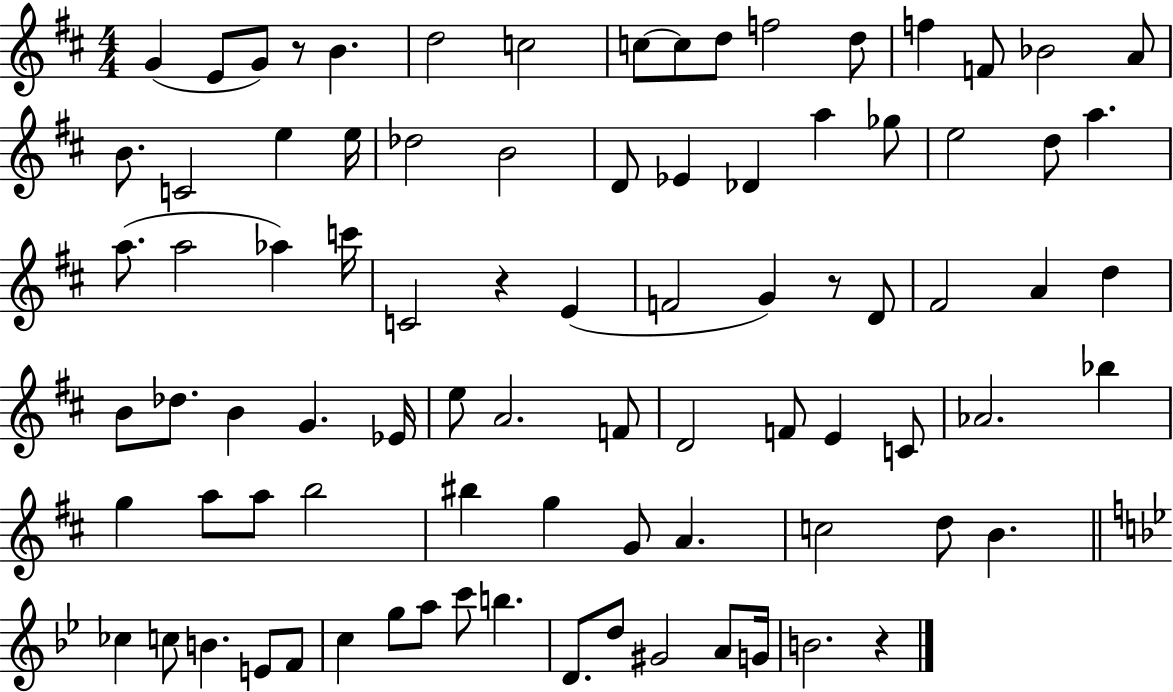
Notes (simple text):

G4/q E4/e G4/e R/e B4/q. D5/h C5/h C5/e C5/e D5/e F5/h D5/e F5/q F4/e Bb4/h A4/e B4/e. C4/h E5/q E5/s Db5/h B4/h D4/e Eb4/q Db4/q A5/q Gb5/e E5/h D5/e A5/q. A5/e. A5/h Ab5/q C6/s C4/h R/q E4/q F4/h G4/q R/e D4/e F#4/h A4/q D5/q B4/e Db5/e. B4/q G4/q. Eb4/s E5/e A4/h. F4/e D4/h F4/e E4/q C4/e Ab4/h. Bb5/q G5/q A5/e A5/e B5/h B#5/q G5/q G4/e A4/q. C5/h D5/e B4/q. Cb5/q C5/e B4/q. E4/e F4/e C5/q G5/e A5/e C6/e B5/q. D4/e. D5/e G#4/h A4/e G4/s B4/h. R/q